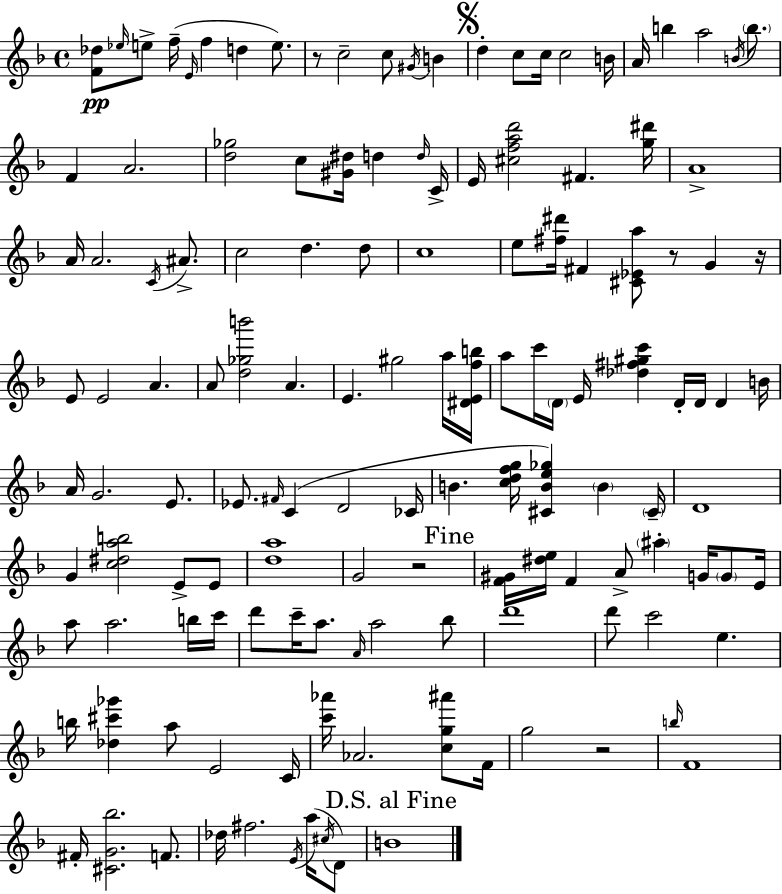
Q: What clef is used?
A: treble